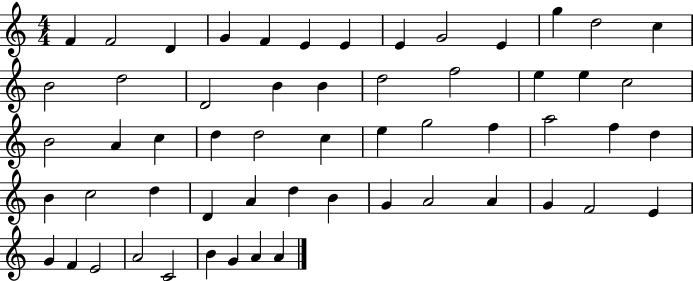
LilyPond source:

{
  \clef treble
  \numericTimeSignature
  \time 4/4
  \key c \major
  f'4 f'2 d'4 | g'4 f'4 e'4 e'4 | e'4 g'2 e'4 | g''4 d''2 c''4 | \break b'2 d''2 | d'2 b'4 b'4 | d''2 f''2 | e''4 e''4 c''2 | \break b'2 a'4 c''4 | d''4 d''2 c''4 | e''4 g''2 f''4 | a''2 f''4 d''4 | \break b'4 c''2 d''4 | d'4 a'4 d''4 b'4 | g'4 a'2 a'4 | g'4 f'2 e'4 | \break g'4 f'4 e'2 | a'2 c'2 | b'4 g'4 a'4 a'4 | \bar "|."
}